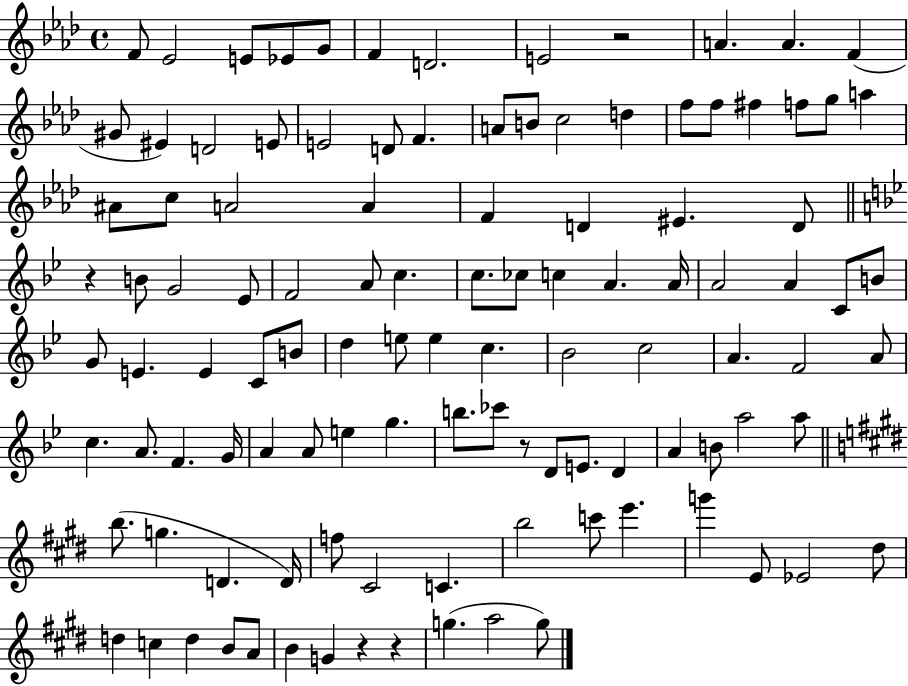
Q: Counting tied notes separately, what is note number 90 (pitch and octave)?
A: B5